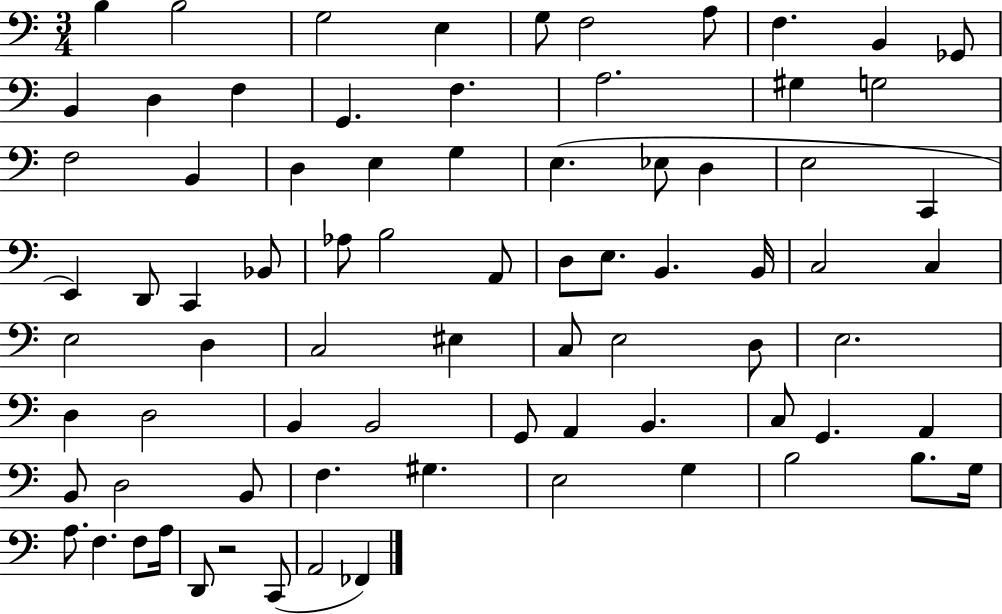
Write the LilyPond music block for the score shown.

{
  \clef bass
  \numericTimeSignature
  \time 3/4
  \key c \major
  b4 b2 | g2 e4 | g8 f2 a8 | f4. b,4 ges,8 | \break b,4 d4 f4 | g,4. f4. | a2. | gis4 g2 | \break f2 b,4 | d4 e4 g4 | e4.( ees8 d4 | e2 c,4 | \break e,4) d,8 c,4 bes,8 | aes8 b2 a,8 | d8 e8. b,4. b,16 | c2 c4 | \break e2 d4 | c2 eis4 | c8 e2 d8 | e2. | \break d4 d2 | b,4 b,2 | g,8 a,4 b,4. | c8 g,4. a,4 | \break b,8 d2 b,8 | f4. gis4. | e2 g4 | b2 b8. g16 | \break a8. f4. f8 a16 | d,8 r2 c,8( | a,2 fes,4) | \bar "|."
}